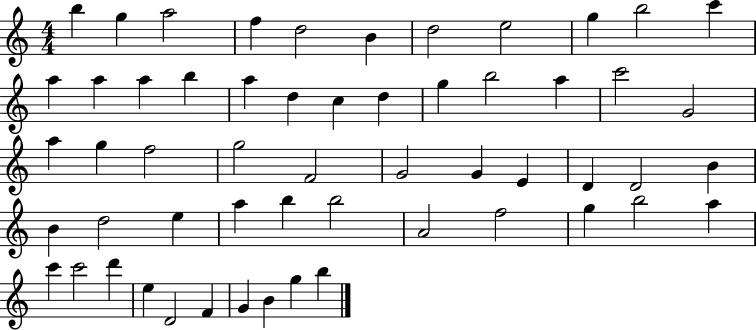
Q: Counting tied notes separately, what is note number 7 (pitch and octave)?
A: D5